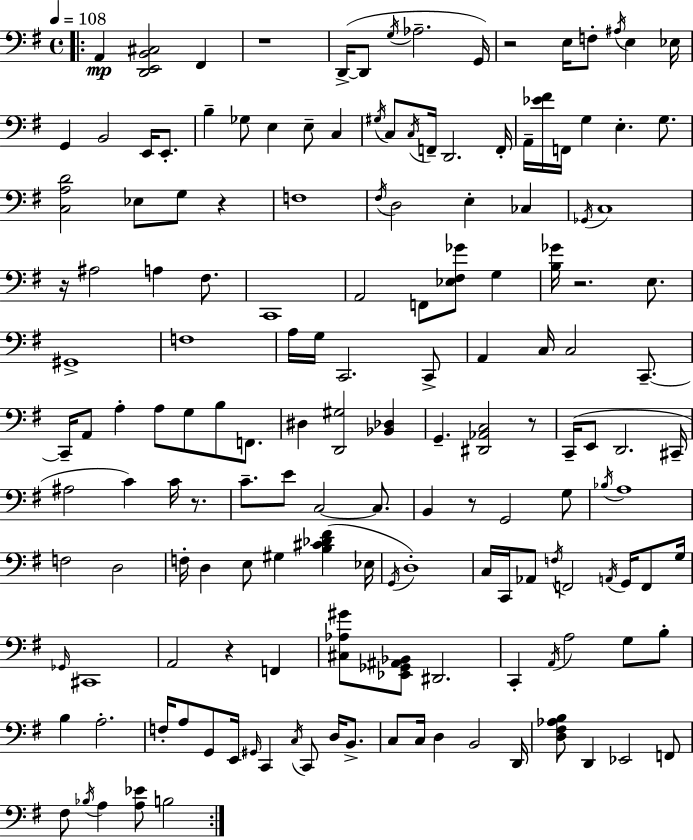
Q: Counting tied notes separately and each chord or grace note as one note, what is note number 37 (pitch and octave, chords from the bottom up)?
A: G3